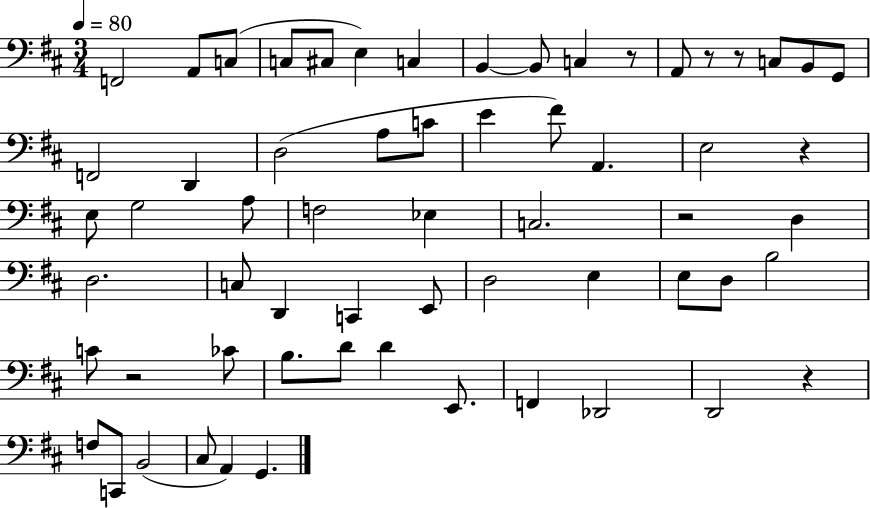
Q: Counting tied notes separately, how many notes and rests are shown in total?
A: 62